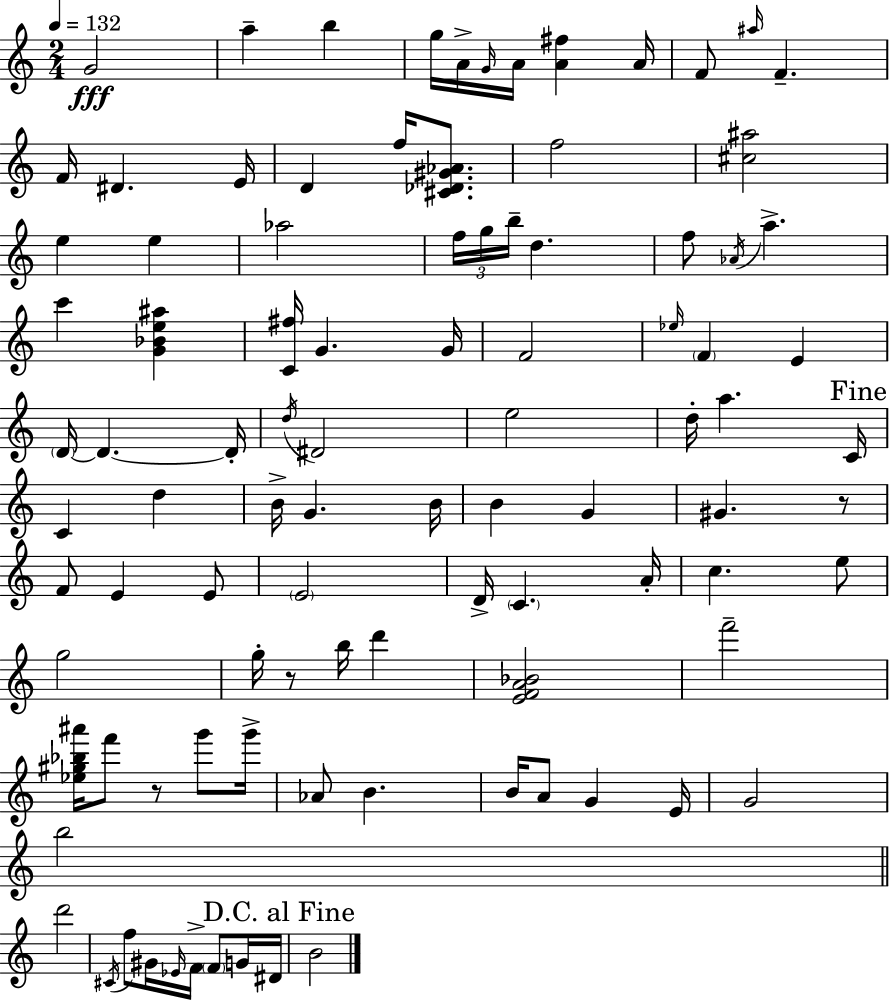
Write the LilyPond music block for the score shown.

{
  \clef treble
  \numericTimeSignature
  \time 2/4
  \key a \minor
  \tempo 4 = 132
  g'2\fff | a''4-- b''4 | g''16 a'16-> \grace { g'16 } a'16 <a' fis''>4 a'16 | f'8 \grace { ais''16 } f'4.-- | \break f'16 dis'4. e'16 | d'4 f''16 <cis' des' gis' aes'>8. | f''2 | <cis'' ais''>2 | \break e''4 e''4 | aes''2 | \tuplet 3/2 { f''16 g''16 b''16-- } d''4. | f''8 \acciaccatura { aes'16 } a''4.-> | \break c'''4 <g' bes' e'' ais''>4 | <c' fis''>16 g'4. g'16 | f'2 | \grace { ees''16 } \parenthesize f'4 e'4 | \break \parenthesize d'16~ d'4.~ d'16-. | \acciaccatura { d''16 } dis'2 | e''2 | d''16-. a''4. c'16 | \break \once \override Score.RehearsalMark.break-visibility = #begin-of-line-invisible \once \override Score.RehearsalMark.self-alignment-X = #RIGHT \mark "Fine" c'4 d''4 | b'16-> g'4. b'16 | b'4 g'4 | gis'4. r8 | \break f'8 e'4 e'8 | \parenthesize e'2 | d'16-> \parenthesize c'4. a'16-. | c''4. e''8 | \break g''2 | g''16-. r8 b''16 d'''4 | <e' f' a' bes'>2 | f'''2-- | \break <ees'' gis'' bes'' ais'''>16 f'''8 r8 g'''8 g'''16-> | aes'8 b'4. | b'16 a'8 g'4 e'16 | g'2 | \break b''2 | \bar "||" \break \key c \major d'''2 | \acciaccatura { cis'16 } f''8 gis'16 \grace { ees'16 } f'16-> \parenthesize f'8 g'16 dis'16 | b'2 | \once \override Score.RehearsalMark.break-visibility = #begin-of-line-invisible \once \override Score.RehearsalMark.self-alignment-X = #RIGHT \mark "D.C. al Fine" \bar "|."
}